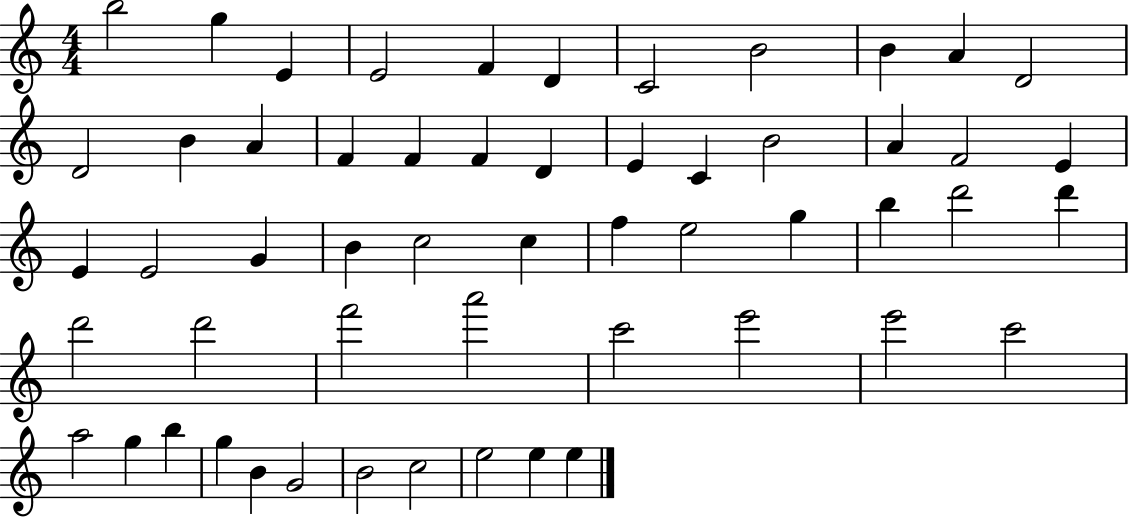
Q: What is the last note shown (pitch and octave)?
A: E5